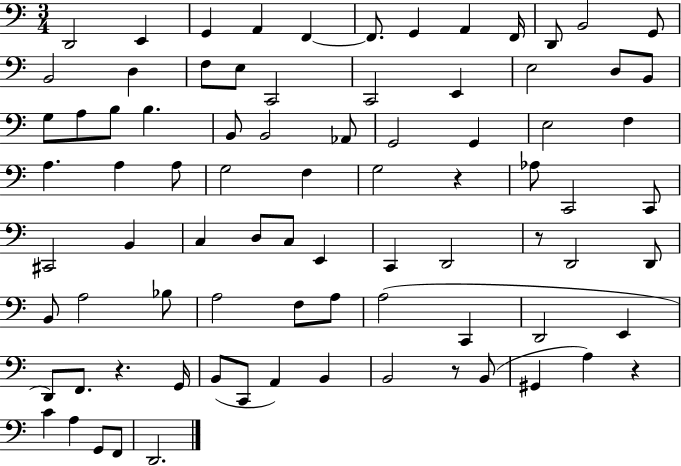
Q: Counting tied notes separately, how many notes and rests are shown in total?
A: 83